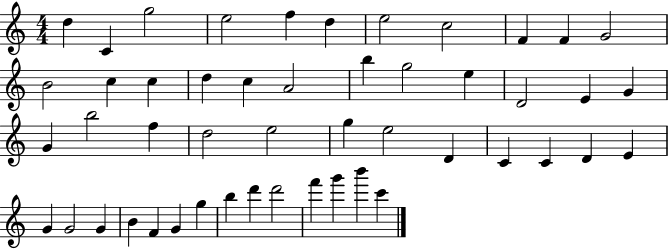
{
  \clef treble
  \numericTimeSignature
  \time 4/4
  \key c \major
  d''4 c'4 g''2 | e''2 f''4 d''4 | e''2 c''2 | f'4 f'4 g'2 | \break b'2 c''4 c''4 | d''4 c''4 a'2 | b''4 g''2 e''4 | d'2 e'4 g'4 | \break g'4 b''2 f''4 | d''2 e''2 | g''4 e''2 d'4 | c'4 c'4 d'4 e'4 | \break g'4 g'2 g'4 | b'4 f'4 g'4 g''4 | b''4 d'''4 d'''2 | f'''4 g'''4 b'''4 c'''4 | \break \bar "|."
}